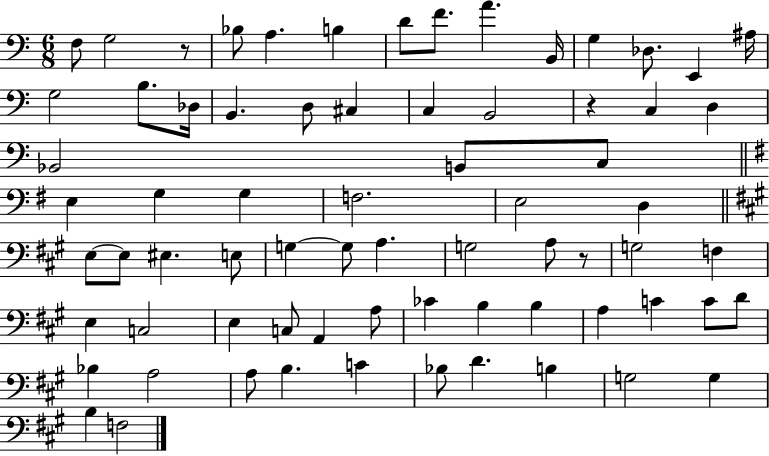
F3/e G3/h R/e Bb3/e A3/q. B3/q D4/e F4/e. A4/q. B2/s G3/q Db3/e. E2/q A#3/s G3/h B3/e. Db3/s B2/q. D3/e C#3/q C3/q B2/h R/q C3/q D3/q Bb2/h B2/e C3/e E3/q G3/q G3/q F3/h. E3/h D3/q E3/e E3/e E#3/q. E3/e G3/q G3/e A3/q. G3/h A3/e R/e G3/h F3/q E3/q C3/h E3/q C3/e A2/q A3/e Cb4/q B3/q B3/q A3/q C4/q C4/e D4/e Bb3/q A3/h A3/e B3/q. C4/q Bb3/e D4/q. B3/q G3/h G3/q B3/q F3/h